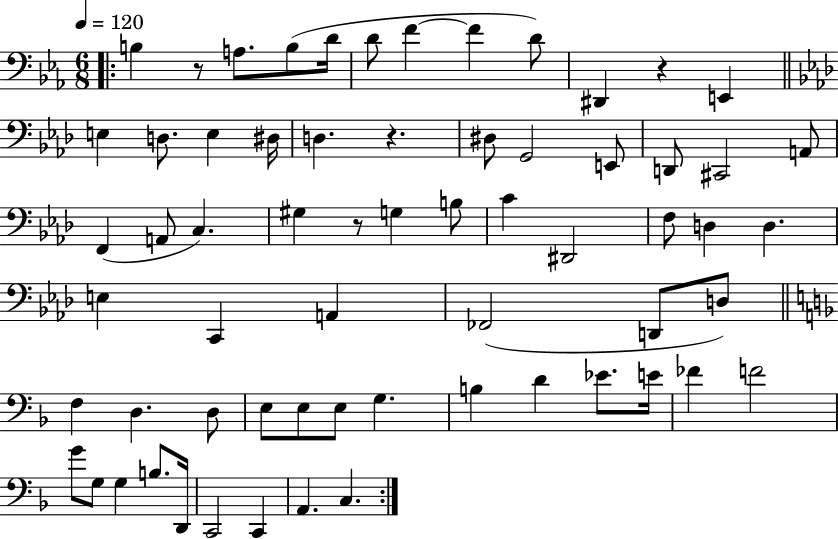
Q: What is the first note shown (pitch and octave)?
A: B3